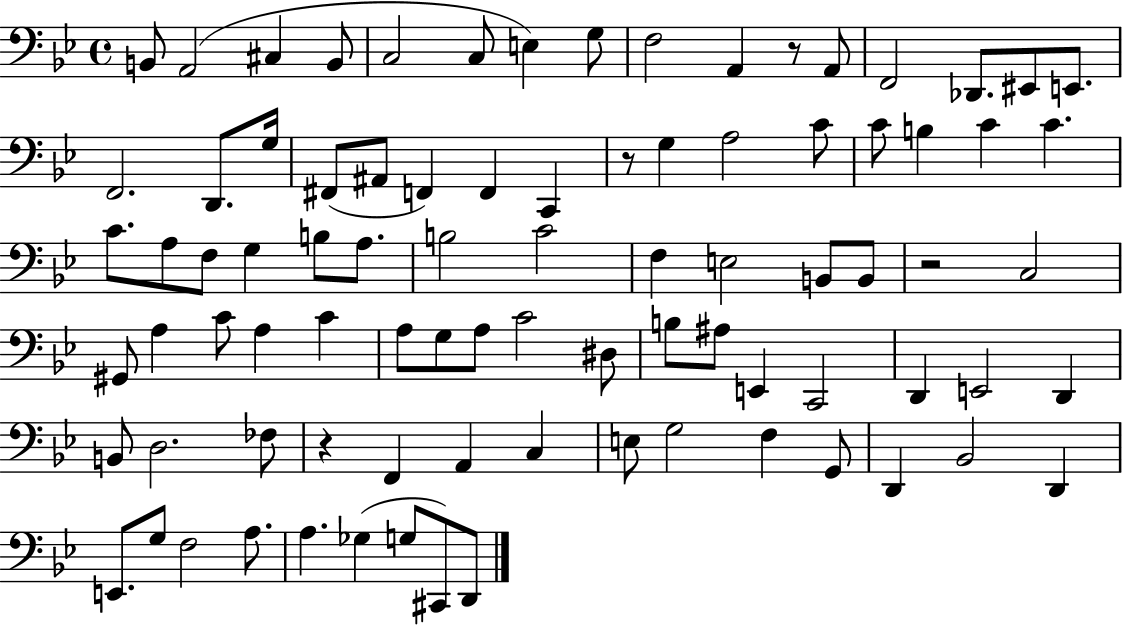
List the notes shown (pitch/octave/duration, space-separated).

B2/e A2/h C#3/q B2/e C3/h C3/e E3/q G3/e F3/h A2/q R/e A2/e F2/h Db2/e. E#2/e E2/e. F2/h. D2/e. G3/s F#2/e A#2/e F2/q F2/q C2/q R/e G3/q A3/h C4/e C4/e B3/q C4/q C4/q. C4/e. A3/e F3/e G3/q B3/e A3/e. B3/h C4/h F3/q E3/h B2/e B2/e R/h C3/h G#2/e A3/q C4/e A3/q C4/q A3/e G3/e A3/e C4/h D#3/e B3/e A#3/e E2/q C2/h D2/q E2/h D2/q B2/e D3/h. Fb3/e R/q F2/q A2/q C3/q E3/e G3/h F3/q G2/e D2/q Bb2/h D2/q E2/e. G3/e F3/h A3/e. A3/q. Gb3/q G3/e C#2/e D2/e